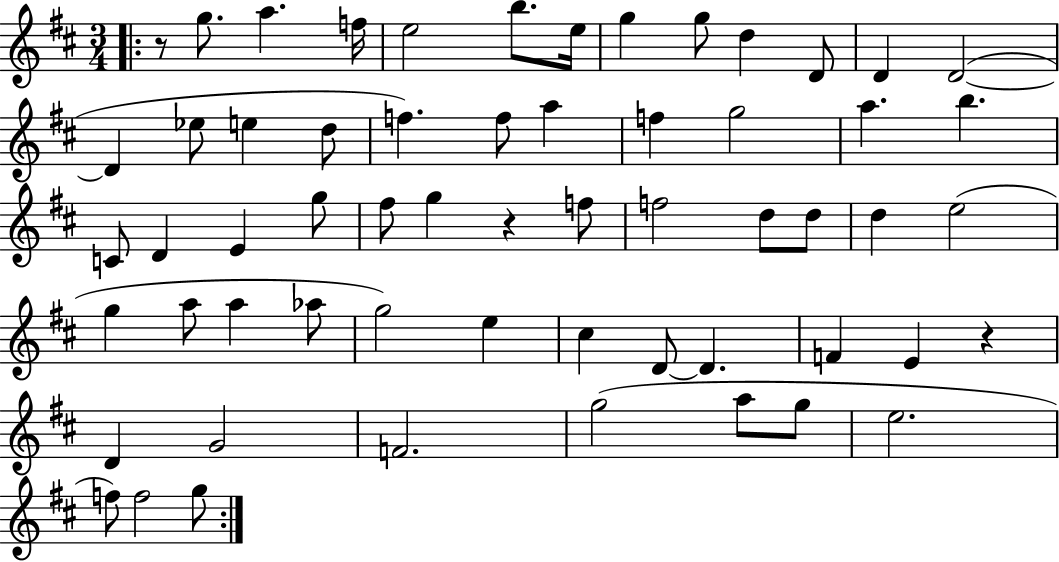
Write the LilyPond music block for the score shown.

{
  \clef treble
  \numericTimeSignature
  \time 3/4
  \key d \major
  \repeat volta 2 { \bar ".|:" r8 g''8. a''4. f''16 | e''2 b''8. e''16 | g''4 g''8 d''4 d'8 | d'4 d'2~( | \break d'4 ees''8 e''4 d''8 | f''4.) f''8 a''4 | f''4 g''2 | a''4. b''4. | \break c'8 d'4 e'4 g''8 | fis''8 g''4 r4 f''8 | f''2 d''8 d''8 | d''4 e''2( | \break g''4 a''8 a''4 aes''8 | g''2) e''4 | cis''4 d'8~ d'4. | f'4 e'4 r4 | \break d'4 g'2 | f'2. | g''2( a''8 g''8 | e''2. | \break f''8) f''2 g''8 | }
}